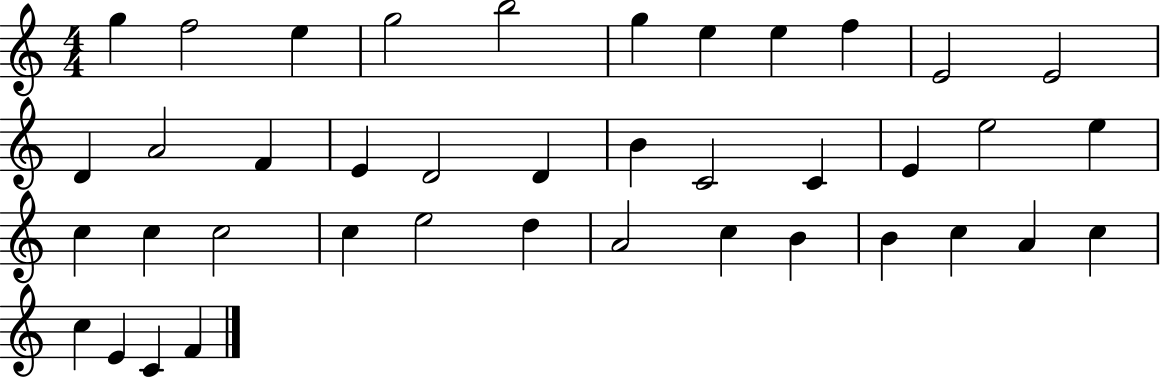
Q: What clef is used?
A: treble